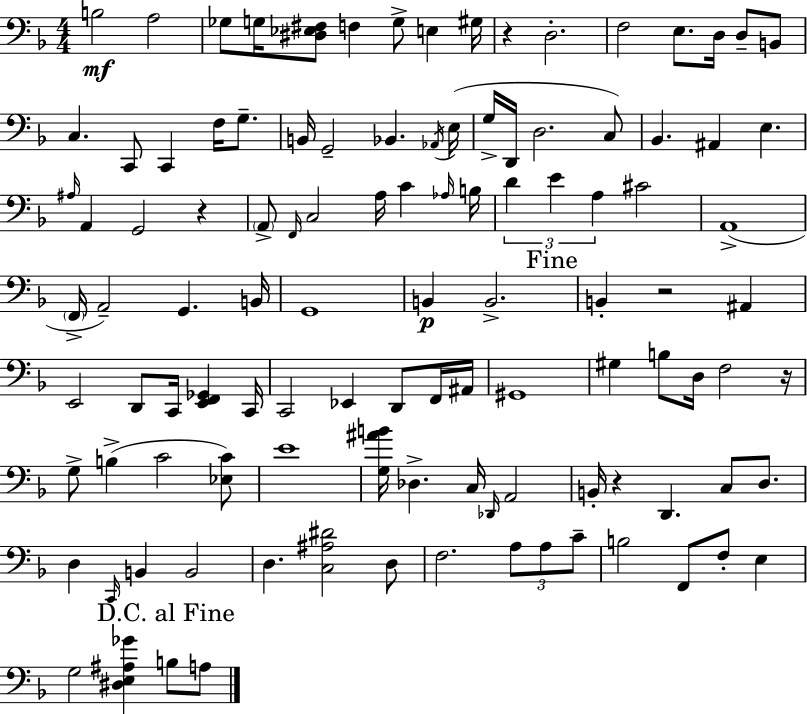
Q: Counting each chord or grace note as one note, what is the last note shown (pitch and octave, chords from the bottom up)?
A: A3